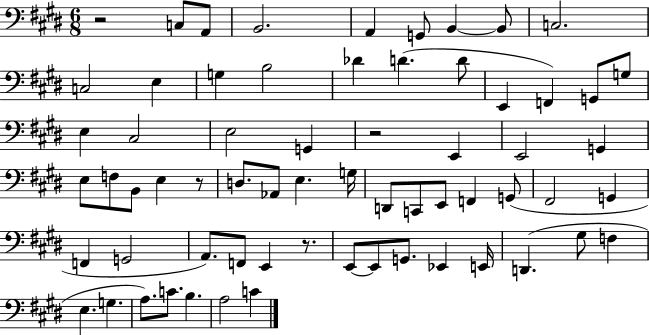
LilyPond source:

{
  \clef bass
  \numericTimeSignature
  \time 6/8
  \key e \major
  r2 c8 a,8 | b,2. | a,4 g,8 b,4~ b,8 | c2. | \break c2 e4 | g4 b2 | des'4 d'4.( d'8 | e,4 f,4) g,8 g8 | \break e4 cis2 | e2 g,4 | r2 e,4 | e,2 g,4 | \break e8 f8 b,8 e4 r8 | d8. aes,8 e4. g16 | d,8 c,8 e,8 f,4 g,8( | fis,2 g,4 | \break f,4 g,2 | a,8.) f,8 e,4 r8. | e,8~ e,8 g,8. ees,4 e,16 | d,4.( gis8 f4 | \break e4. g4. | a8.) c'8. b4. | a2 c'4 | \bar "|."
}